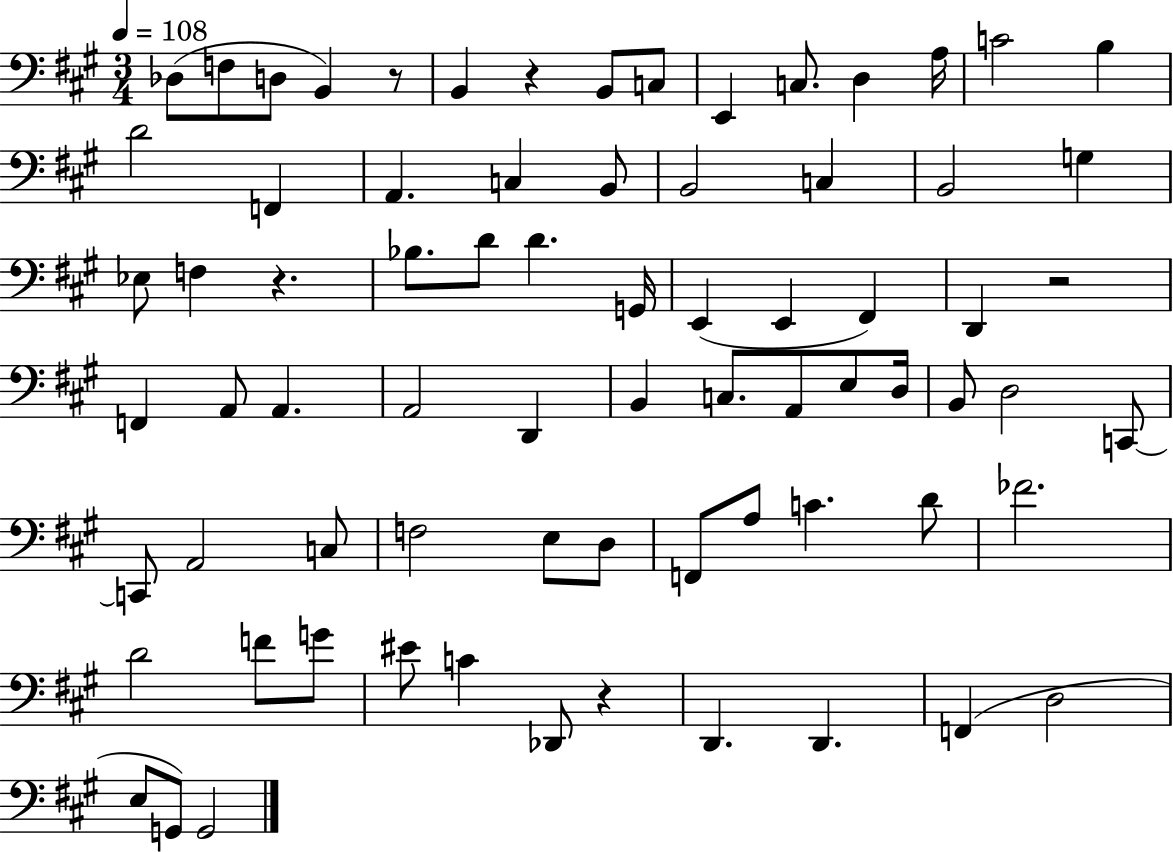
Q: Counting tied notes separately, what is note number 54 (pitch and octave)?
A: C4